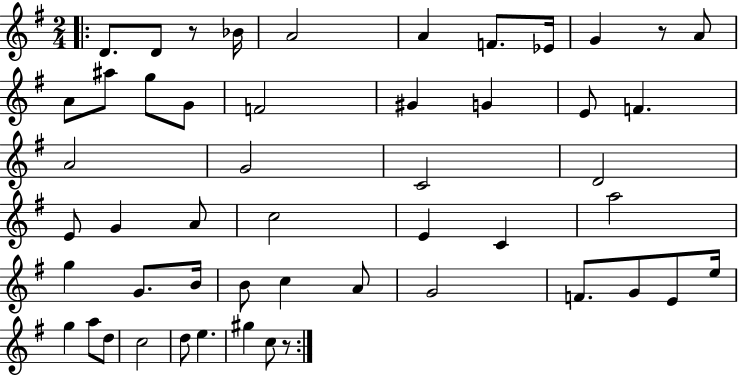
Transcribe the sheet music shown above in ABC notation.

X:1
T:
M:2/4
L:1/8
K:G
|: D3/2 D z _B/2 | A4 | A2 =F3/2 _E/2 | G2 z A |
A ^a g G | =F4 | ^G2 =G2 | E =F3 |
A4 | G4 | C4 | D4 |
E G2 A | c4 | E2 C2 | a4 |
g2 G3/2 B/2 | B c2 A | G4 | =F3/2 G E e/2 |
g2 a d | c4 | d e3 | ^g2 c z :|